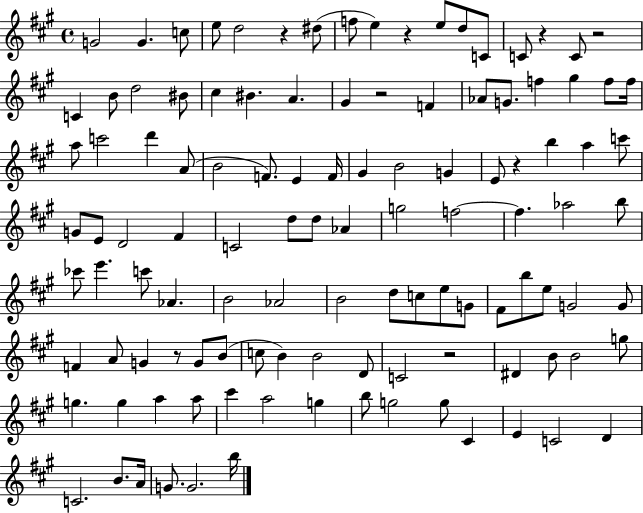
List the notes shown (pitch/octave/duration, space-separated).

G4/h G4/q. C5/e E5/e D5/h R/q D#5/e F5/e E5/q R/q E5/e D5/e C4/e C4/e R/q C4/e R/h C4/q B4/e D5/h B#4/e C#5/q B#4/q. A4/q. G#4/q R/h F4/q Ab4/e G4/e. F5/q G#5/q F5/e F5/s A5/e C6/h D6/q A4/e B4/h F4/e. E4/q F4/s G#4/q B4/h G4/q E4/e R/q B5/q A5/q C6/e G4/e E4/e D4/h F#4/q C4/h D5/e D5/e Ab4/q G5/h F5/h F5/q. Ab5/h B5/e Cb6/e E6/q. C6/e Ab4/q. B4/h Ab4/h B4/h D5/e C5/e E5/e G4/e F#4/e B5/e E5/e G4/h G4/e F4/q A4/e G4/q R/e G4/e B4/e C5/e B4/q B4/h D4/e C4/h R/h D#4/q B4/e B4/h G5/e G5/q. G5/q A5/q A5/e C#6/q A5/h G5/q B5/e G5/h G5/e C#4/q E4/q C4/h D4/q C4/h. B4/e. A4/s G4/e. G4/h. B5/s